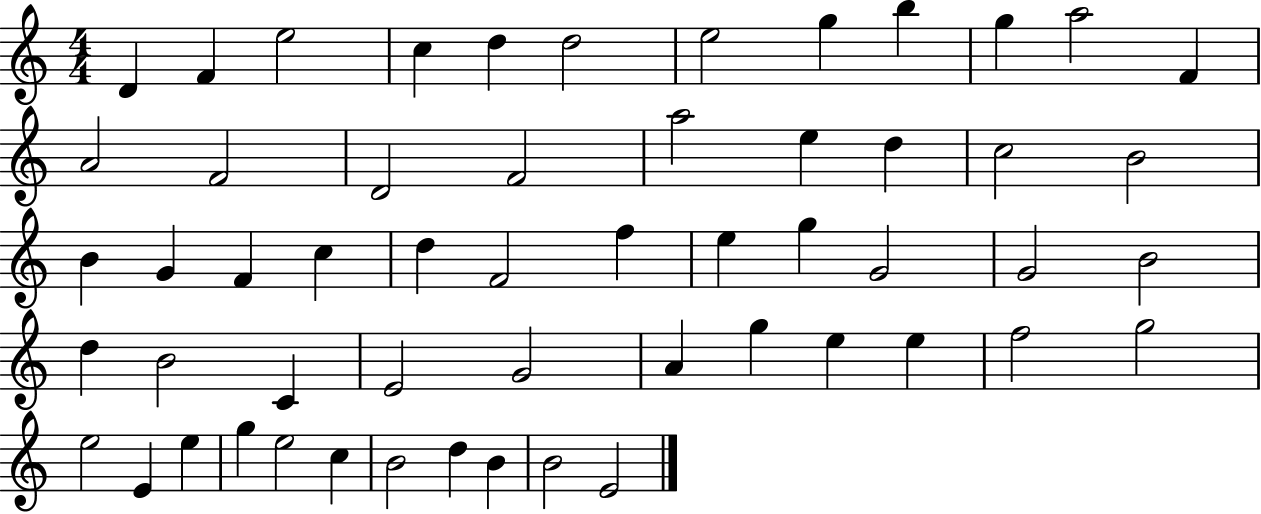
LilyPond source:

{
  \clef treble
  \numericTimeSignature
  \time 4/4
  \key c \major
  d'4 f'4 e''2 | c''4 d''4 d''2 | e''2 g''4 b''4 | g''4 a''2 f'4 | \break a'2 f'2 | d'2 f'2 | a''2 e''4 d''4 | c''2 b'2 | \break b'4 g'4 f'4 c''4 | d''4 f'2 f''4 | e''4 g''4 g'2 | g'2 b'2 | \break d''4 b'2 c'4 | e'2 g'2 | a'4 g''4 e''4 e''4 | f''2 g''2 | \break e''2 e'4 e''4 | g''4 e''2 c''4 | b'2 d''4 b'4 | b'2 e'2 | \break \bar "|."
}